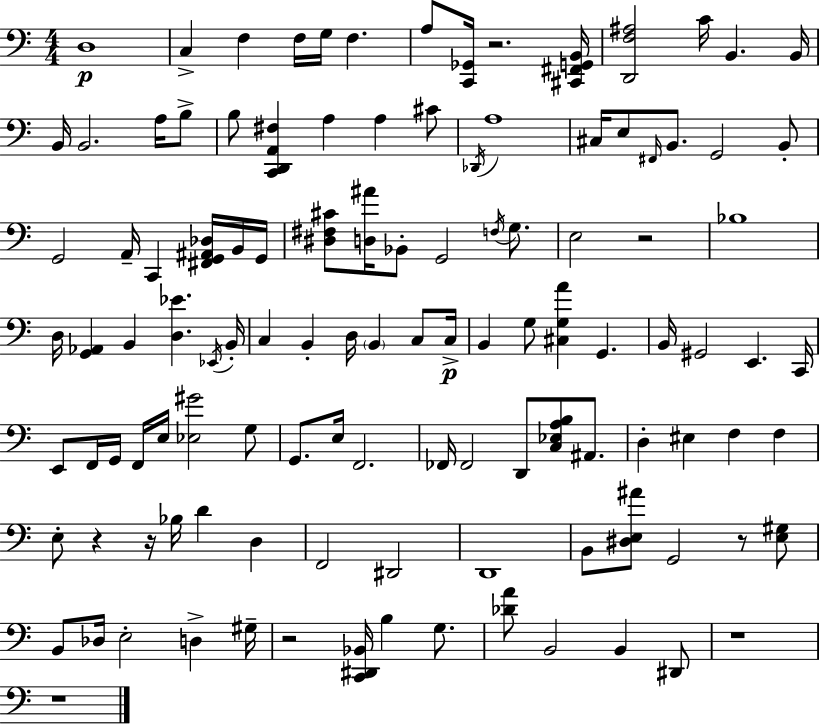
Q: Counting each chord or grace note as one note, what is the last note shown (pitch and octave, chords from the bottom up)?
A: D#2